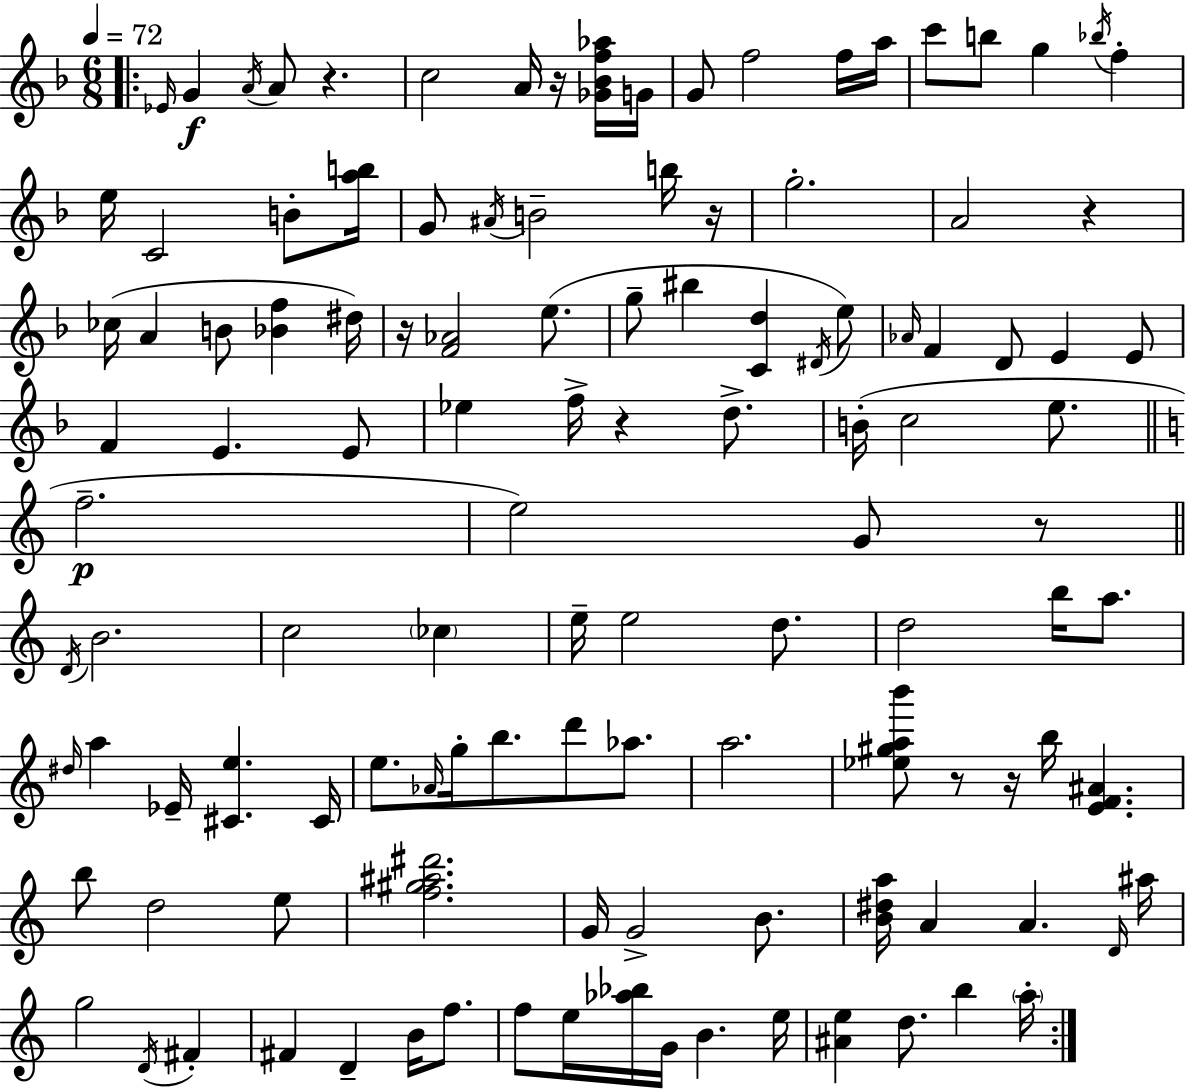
X:1
T:
M:6/8
L:1/8
Q:1/4=72
K:Dm
|: {_E/2} !f!G2 {/A/2} A z3 | c4 A/2 z/2 [_GBf_a]/2 =G/2 | G f4 f/2 a/2 | c' =b g2 {/_b/2} .f2 |
e/2 C4 .=B [a=b]/2 | G {/^A/2} !tenuto!=B4 =b/2 z/2 | .g6 | A4 z2 |
(_c/2 A2 =B [_Bf]2 ^d/2) | z/2 [F_A]4 (e3/2 | !tenuto!g ^b2 [Cd]2 {/^D/2} e) | {_A/2} F2 D E2 E |
F2 E3 E | _e2 !accent!f/2 z2 !accent!d3/2 | (.=B/2 c4 e3/2 ||
K:C
!p!!tenuto!f6 | e4) G z ||
K:C
{/D/2} B6 | c4 _c2 | !tenuto!e/2 e4 d3/2 | d4 b/2 a3/2 |
{^d/2} a2 !tenuto!_E/2 [^C=e]3 ^C/2 | e3/2 {_A/2} .g/2 b3/2 d' _a3/2 | a6 | [_e^gab'] z z/2 b/2 [=EF^A]3 |
b d4 e | [f^g^a^d']6 | G/2 !accent!G4 B3/2 | [B^da]/2 A2 A3 {=D/2} ^a/2 |
g4 {/D/2} .^F2 | ^F2 !tenuto!D2 B/2 =f3/2 | f e/2 [_a_b]/2 G/2 =B3 e/2 | [^Ae]2 d3/2 b2 .=a/2 :|